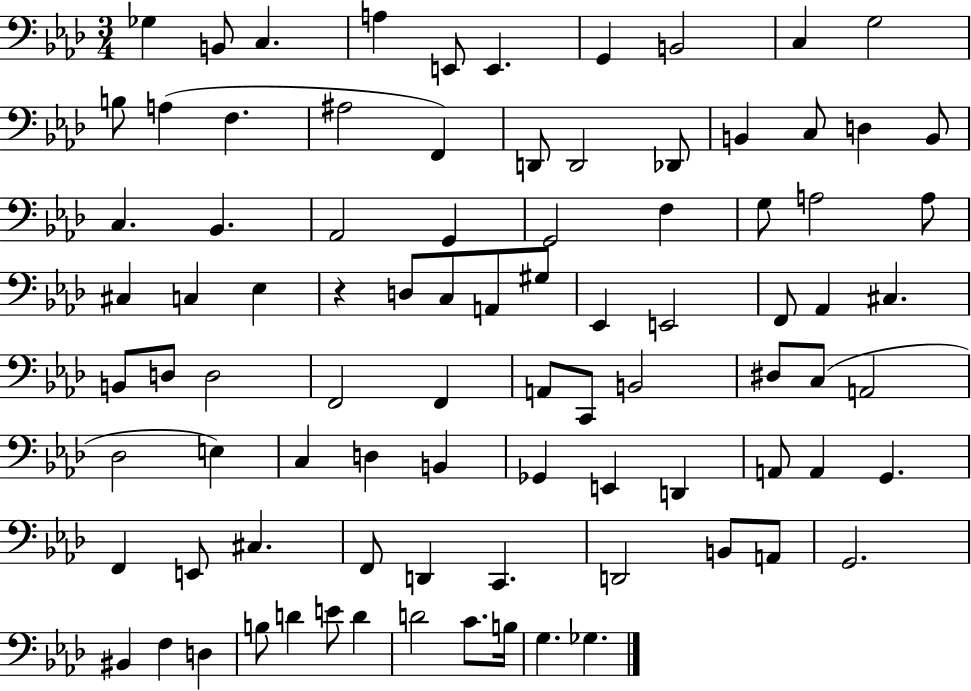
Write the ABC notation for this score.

X:1
T:
M:3/4
L:1/8
K:Ab clef=bass
_G,2 =B,, C,3 | =A,2 =E,, =E,,3 | G,,2 =B,,4 | C,2 G,4 |
=B, (=A,2 F,3 | ^A,4 F,,2) | =D,, =D,,4 _D,, | =B,,2 C, =D,2 =B,, |
C,3 B,,3 | A,,4 G,,2 | G,,4 F,2 | G, =A,4 =A, |
^C,2 =C,2 E,2 | z2 =D, C, =A,, ^G, | E,,2 =E,,4 | F,, A,,2 ^C,3 |
=B,, =D, =D,4 | F,,4 F,,2 | =A,, C,, =B,,4 | ^D, (C, =A,,4 |
D,4 =E,2) | C,2 =D,2 =B,,2 | _G,,2 =E,,2 =D,,2 | =A,, =A,,2 G,,3 |
F,,2 =E,, ^C,3 | F,, =D,,2 C,,3 | =D,,4 =B,, =A,, | G,,6 |
^B,,2 F,2 =D,2 | =B, =D2 =E =D2 | =D4 C3/2 =B,/2 | G,3 _G,3 |]